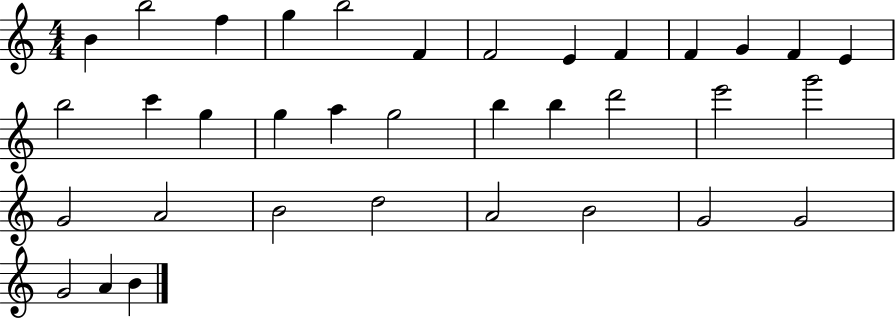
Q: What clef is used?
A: treble